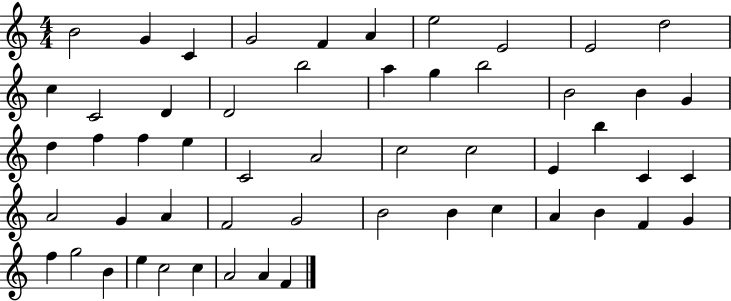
{
  \clef treble
  \numericTimeSignature
  \time 4/4
  \key c \major
  b'2 g'4 c'4 | g'2 f'4 a'4 | e''2 e'2 | e'2 d''2 | \break c''4 c'2 d'4 | d'2 b''2 | a''4 g''4 b''2 | b'2 b'4 g'4 | \break d''4 f''4 f''4 e''4 | c'2 a'2 | c''2 c''2 | e'4 b''4 c'4 c'4 | \break a'2 g'4 a'4 | f'2 g'2 | b'2 b'4 c''4 | a'4 b'4 f'4 g'4 | \break f''4 g''2 b'4 | e''4 c''2 c''4 | a'2 a'4 f'4 | \bar "|."
}